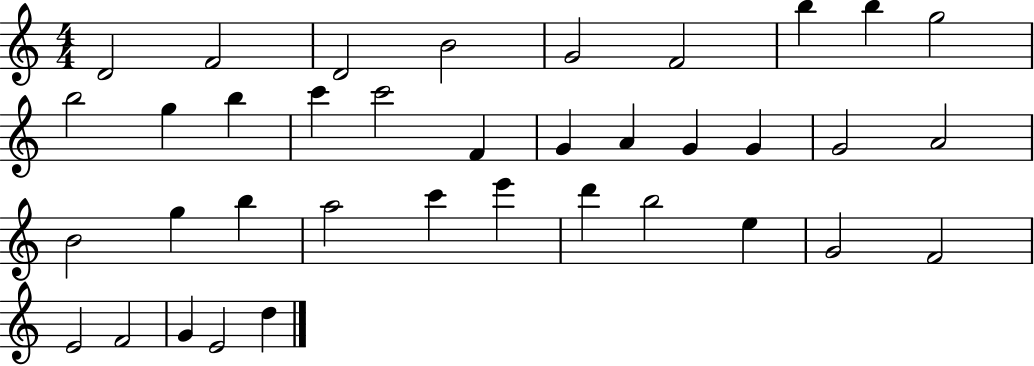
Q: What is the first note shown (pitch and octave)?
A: D4